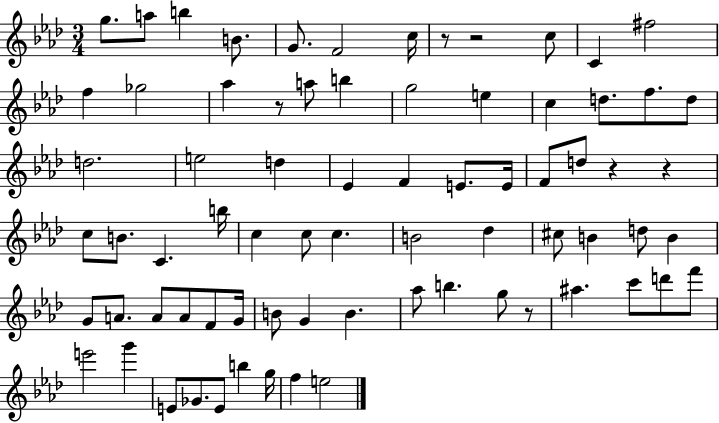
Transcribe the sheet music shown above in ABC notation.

X:1
T:
M:3/4
L:1/8
K:Ab
g3/2 =a =b2 =B3/2 | G3/2 F4 c/2 | z z4 c | C2 ^f4 |
f2 _g4 | a2 z =a =b2 | g4 =e2 | c2 =d3/2 f3/2 =d |
=d6 | =e4 =d2 | E2 F2 =E3/2 =E/2 | F =d z2 z2 |
c =B3/2 C3 =b/2 | c2 c c3 | =B4 d2 | ^c =B2 =d =B2 |
G =A3/2 =A =A F G/2 | =B G2 =B3 | a =b3 g z | ^a3 c' =d' f' |
=e'4 g'2 | =E _G3/2 =E =b2 =g/2 | f2 =e4 |]